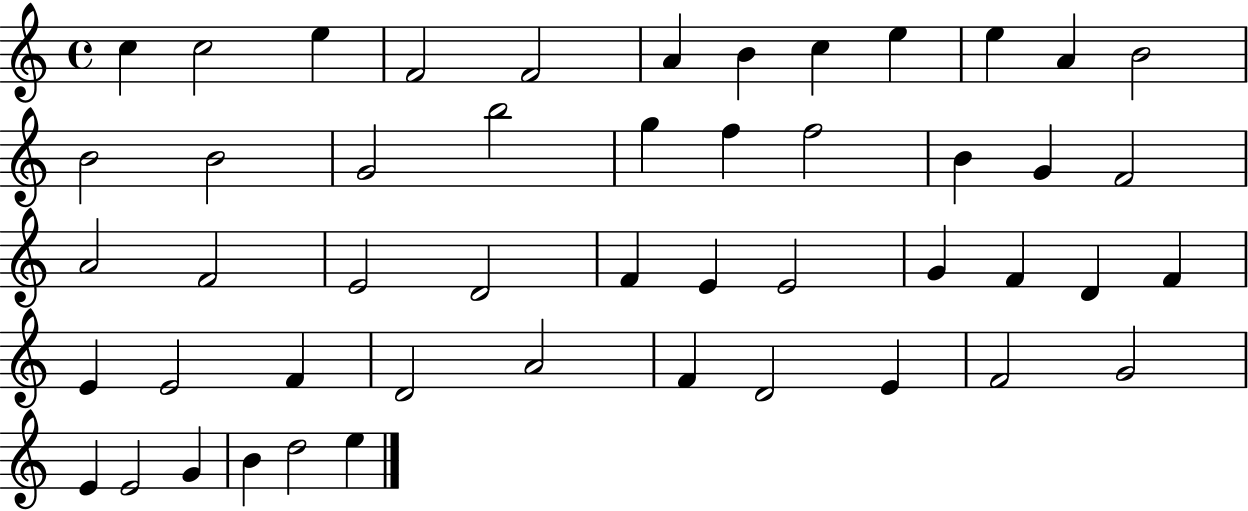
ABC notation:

X:1
T:
M:C
L:1/8
K:C
c2 c4 e2 | F4 F4 | A2 B2 c2 e2 | e2 A2 B4 |
B4 B4 | G4 b4 | g2 f2 f4 | B2 G2 F4 |
A4 F4 | E4 D4 | F2 E2 E4 | G2 F2 D2 F2 |
E2 E4 F2 | D4 A4 | F2 D4 E2 | F4 G4 |
E2 E4 G2 | B2 d4 e2 |]